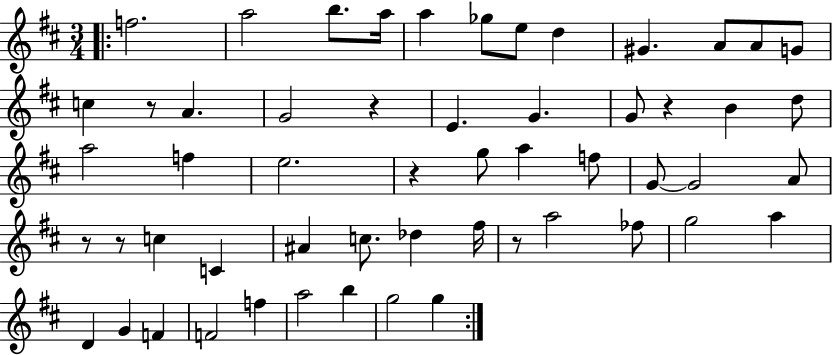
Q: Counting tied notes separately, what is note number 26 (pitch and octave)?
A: F5